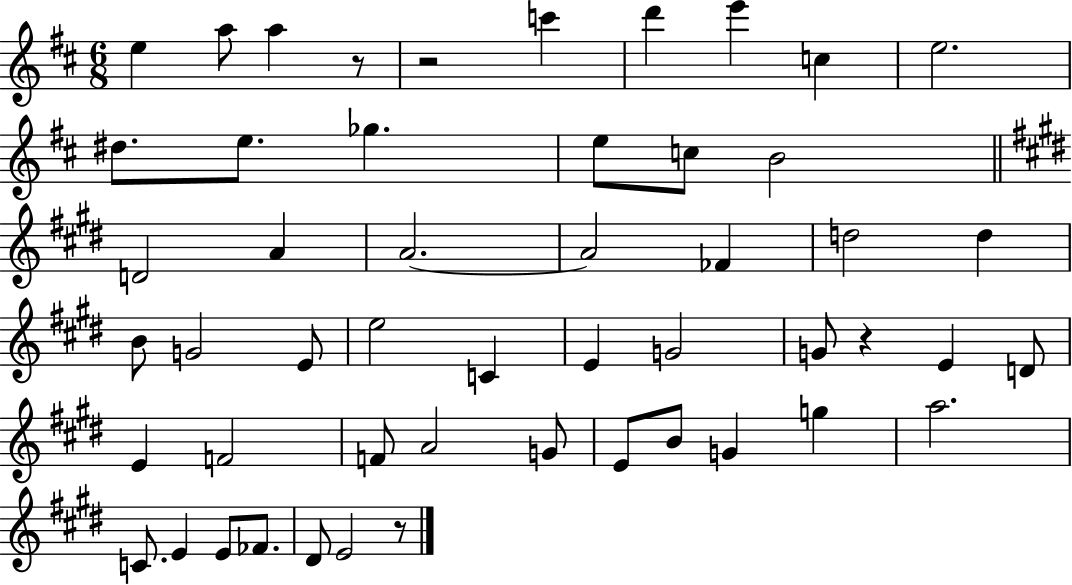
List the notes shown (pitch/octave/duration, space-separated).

E5/q A5/e A5/q R/e R/h C6/q D6/q E6/q C5/q E5/h. D#5/e. E5/e. Gb5/q. E5/e C5/e B4/h D4/h A4/q A4/h. A4/h Fb4/q D5/h D5/q B4/e G4/h E4/e E5/h C4/q E4/q G4/h G4/e R/q E4/q D4/e E4/q F4/h F4/e A4/h G4/e E4/e B4/e G4/q G5/q A5/h. C4/e. E4/q E4/e Fb4/e. D#4/e E4/h R/e